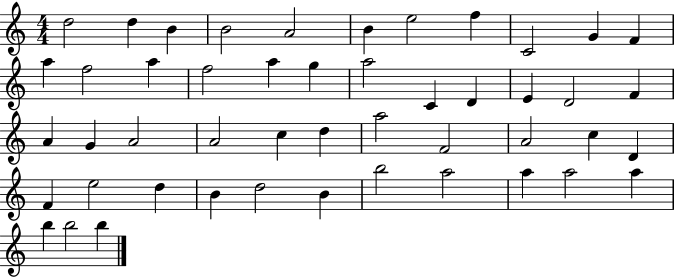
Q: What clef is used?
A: treble